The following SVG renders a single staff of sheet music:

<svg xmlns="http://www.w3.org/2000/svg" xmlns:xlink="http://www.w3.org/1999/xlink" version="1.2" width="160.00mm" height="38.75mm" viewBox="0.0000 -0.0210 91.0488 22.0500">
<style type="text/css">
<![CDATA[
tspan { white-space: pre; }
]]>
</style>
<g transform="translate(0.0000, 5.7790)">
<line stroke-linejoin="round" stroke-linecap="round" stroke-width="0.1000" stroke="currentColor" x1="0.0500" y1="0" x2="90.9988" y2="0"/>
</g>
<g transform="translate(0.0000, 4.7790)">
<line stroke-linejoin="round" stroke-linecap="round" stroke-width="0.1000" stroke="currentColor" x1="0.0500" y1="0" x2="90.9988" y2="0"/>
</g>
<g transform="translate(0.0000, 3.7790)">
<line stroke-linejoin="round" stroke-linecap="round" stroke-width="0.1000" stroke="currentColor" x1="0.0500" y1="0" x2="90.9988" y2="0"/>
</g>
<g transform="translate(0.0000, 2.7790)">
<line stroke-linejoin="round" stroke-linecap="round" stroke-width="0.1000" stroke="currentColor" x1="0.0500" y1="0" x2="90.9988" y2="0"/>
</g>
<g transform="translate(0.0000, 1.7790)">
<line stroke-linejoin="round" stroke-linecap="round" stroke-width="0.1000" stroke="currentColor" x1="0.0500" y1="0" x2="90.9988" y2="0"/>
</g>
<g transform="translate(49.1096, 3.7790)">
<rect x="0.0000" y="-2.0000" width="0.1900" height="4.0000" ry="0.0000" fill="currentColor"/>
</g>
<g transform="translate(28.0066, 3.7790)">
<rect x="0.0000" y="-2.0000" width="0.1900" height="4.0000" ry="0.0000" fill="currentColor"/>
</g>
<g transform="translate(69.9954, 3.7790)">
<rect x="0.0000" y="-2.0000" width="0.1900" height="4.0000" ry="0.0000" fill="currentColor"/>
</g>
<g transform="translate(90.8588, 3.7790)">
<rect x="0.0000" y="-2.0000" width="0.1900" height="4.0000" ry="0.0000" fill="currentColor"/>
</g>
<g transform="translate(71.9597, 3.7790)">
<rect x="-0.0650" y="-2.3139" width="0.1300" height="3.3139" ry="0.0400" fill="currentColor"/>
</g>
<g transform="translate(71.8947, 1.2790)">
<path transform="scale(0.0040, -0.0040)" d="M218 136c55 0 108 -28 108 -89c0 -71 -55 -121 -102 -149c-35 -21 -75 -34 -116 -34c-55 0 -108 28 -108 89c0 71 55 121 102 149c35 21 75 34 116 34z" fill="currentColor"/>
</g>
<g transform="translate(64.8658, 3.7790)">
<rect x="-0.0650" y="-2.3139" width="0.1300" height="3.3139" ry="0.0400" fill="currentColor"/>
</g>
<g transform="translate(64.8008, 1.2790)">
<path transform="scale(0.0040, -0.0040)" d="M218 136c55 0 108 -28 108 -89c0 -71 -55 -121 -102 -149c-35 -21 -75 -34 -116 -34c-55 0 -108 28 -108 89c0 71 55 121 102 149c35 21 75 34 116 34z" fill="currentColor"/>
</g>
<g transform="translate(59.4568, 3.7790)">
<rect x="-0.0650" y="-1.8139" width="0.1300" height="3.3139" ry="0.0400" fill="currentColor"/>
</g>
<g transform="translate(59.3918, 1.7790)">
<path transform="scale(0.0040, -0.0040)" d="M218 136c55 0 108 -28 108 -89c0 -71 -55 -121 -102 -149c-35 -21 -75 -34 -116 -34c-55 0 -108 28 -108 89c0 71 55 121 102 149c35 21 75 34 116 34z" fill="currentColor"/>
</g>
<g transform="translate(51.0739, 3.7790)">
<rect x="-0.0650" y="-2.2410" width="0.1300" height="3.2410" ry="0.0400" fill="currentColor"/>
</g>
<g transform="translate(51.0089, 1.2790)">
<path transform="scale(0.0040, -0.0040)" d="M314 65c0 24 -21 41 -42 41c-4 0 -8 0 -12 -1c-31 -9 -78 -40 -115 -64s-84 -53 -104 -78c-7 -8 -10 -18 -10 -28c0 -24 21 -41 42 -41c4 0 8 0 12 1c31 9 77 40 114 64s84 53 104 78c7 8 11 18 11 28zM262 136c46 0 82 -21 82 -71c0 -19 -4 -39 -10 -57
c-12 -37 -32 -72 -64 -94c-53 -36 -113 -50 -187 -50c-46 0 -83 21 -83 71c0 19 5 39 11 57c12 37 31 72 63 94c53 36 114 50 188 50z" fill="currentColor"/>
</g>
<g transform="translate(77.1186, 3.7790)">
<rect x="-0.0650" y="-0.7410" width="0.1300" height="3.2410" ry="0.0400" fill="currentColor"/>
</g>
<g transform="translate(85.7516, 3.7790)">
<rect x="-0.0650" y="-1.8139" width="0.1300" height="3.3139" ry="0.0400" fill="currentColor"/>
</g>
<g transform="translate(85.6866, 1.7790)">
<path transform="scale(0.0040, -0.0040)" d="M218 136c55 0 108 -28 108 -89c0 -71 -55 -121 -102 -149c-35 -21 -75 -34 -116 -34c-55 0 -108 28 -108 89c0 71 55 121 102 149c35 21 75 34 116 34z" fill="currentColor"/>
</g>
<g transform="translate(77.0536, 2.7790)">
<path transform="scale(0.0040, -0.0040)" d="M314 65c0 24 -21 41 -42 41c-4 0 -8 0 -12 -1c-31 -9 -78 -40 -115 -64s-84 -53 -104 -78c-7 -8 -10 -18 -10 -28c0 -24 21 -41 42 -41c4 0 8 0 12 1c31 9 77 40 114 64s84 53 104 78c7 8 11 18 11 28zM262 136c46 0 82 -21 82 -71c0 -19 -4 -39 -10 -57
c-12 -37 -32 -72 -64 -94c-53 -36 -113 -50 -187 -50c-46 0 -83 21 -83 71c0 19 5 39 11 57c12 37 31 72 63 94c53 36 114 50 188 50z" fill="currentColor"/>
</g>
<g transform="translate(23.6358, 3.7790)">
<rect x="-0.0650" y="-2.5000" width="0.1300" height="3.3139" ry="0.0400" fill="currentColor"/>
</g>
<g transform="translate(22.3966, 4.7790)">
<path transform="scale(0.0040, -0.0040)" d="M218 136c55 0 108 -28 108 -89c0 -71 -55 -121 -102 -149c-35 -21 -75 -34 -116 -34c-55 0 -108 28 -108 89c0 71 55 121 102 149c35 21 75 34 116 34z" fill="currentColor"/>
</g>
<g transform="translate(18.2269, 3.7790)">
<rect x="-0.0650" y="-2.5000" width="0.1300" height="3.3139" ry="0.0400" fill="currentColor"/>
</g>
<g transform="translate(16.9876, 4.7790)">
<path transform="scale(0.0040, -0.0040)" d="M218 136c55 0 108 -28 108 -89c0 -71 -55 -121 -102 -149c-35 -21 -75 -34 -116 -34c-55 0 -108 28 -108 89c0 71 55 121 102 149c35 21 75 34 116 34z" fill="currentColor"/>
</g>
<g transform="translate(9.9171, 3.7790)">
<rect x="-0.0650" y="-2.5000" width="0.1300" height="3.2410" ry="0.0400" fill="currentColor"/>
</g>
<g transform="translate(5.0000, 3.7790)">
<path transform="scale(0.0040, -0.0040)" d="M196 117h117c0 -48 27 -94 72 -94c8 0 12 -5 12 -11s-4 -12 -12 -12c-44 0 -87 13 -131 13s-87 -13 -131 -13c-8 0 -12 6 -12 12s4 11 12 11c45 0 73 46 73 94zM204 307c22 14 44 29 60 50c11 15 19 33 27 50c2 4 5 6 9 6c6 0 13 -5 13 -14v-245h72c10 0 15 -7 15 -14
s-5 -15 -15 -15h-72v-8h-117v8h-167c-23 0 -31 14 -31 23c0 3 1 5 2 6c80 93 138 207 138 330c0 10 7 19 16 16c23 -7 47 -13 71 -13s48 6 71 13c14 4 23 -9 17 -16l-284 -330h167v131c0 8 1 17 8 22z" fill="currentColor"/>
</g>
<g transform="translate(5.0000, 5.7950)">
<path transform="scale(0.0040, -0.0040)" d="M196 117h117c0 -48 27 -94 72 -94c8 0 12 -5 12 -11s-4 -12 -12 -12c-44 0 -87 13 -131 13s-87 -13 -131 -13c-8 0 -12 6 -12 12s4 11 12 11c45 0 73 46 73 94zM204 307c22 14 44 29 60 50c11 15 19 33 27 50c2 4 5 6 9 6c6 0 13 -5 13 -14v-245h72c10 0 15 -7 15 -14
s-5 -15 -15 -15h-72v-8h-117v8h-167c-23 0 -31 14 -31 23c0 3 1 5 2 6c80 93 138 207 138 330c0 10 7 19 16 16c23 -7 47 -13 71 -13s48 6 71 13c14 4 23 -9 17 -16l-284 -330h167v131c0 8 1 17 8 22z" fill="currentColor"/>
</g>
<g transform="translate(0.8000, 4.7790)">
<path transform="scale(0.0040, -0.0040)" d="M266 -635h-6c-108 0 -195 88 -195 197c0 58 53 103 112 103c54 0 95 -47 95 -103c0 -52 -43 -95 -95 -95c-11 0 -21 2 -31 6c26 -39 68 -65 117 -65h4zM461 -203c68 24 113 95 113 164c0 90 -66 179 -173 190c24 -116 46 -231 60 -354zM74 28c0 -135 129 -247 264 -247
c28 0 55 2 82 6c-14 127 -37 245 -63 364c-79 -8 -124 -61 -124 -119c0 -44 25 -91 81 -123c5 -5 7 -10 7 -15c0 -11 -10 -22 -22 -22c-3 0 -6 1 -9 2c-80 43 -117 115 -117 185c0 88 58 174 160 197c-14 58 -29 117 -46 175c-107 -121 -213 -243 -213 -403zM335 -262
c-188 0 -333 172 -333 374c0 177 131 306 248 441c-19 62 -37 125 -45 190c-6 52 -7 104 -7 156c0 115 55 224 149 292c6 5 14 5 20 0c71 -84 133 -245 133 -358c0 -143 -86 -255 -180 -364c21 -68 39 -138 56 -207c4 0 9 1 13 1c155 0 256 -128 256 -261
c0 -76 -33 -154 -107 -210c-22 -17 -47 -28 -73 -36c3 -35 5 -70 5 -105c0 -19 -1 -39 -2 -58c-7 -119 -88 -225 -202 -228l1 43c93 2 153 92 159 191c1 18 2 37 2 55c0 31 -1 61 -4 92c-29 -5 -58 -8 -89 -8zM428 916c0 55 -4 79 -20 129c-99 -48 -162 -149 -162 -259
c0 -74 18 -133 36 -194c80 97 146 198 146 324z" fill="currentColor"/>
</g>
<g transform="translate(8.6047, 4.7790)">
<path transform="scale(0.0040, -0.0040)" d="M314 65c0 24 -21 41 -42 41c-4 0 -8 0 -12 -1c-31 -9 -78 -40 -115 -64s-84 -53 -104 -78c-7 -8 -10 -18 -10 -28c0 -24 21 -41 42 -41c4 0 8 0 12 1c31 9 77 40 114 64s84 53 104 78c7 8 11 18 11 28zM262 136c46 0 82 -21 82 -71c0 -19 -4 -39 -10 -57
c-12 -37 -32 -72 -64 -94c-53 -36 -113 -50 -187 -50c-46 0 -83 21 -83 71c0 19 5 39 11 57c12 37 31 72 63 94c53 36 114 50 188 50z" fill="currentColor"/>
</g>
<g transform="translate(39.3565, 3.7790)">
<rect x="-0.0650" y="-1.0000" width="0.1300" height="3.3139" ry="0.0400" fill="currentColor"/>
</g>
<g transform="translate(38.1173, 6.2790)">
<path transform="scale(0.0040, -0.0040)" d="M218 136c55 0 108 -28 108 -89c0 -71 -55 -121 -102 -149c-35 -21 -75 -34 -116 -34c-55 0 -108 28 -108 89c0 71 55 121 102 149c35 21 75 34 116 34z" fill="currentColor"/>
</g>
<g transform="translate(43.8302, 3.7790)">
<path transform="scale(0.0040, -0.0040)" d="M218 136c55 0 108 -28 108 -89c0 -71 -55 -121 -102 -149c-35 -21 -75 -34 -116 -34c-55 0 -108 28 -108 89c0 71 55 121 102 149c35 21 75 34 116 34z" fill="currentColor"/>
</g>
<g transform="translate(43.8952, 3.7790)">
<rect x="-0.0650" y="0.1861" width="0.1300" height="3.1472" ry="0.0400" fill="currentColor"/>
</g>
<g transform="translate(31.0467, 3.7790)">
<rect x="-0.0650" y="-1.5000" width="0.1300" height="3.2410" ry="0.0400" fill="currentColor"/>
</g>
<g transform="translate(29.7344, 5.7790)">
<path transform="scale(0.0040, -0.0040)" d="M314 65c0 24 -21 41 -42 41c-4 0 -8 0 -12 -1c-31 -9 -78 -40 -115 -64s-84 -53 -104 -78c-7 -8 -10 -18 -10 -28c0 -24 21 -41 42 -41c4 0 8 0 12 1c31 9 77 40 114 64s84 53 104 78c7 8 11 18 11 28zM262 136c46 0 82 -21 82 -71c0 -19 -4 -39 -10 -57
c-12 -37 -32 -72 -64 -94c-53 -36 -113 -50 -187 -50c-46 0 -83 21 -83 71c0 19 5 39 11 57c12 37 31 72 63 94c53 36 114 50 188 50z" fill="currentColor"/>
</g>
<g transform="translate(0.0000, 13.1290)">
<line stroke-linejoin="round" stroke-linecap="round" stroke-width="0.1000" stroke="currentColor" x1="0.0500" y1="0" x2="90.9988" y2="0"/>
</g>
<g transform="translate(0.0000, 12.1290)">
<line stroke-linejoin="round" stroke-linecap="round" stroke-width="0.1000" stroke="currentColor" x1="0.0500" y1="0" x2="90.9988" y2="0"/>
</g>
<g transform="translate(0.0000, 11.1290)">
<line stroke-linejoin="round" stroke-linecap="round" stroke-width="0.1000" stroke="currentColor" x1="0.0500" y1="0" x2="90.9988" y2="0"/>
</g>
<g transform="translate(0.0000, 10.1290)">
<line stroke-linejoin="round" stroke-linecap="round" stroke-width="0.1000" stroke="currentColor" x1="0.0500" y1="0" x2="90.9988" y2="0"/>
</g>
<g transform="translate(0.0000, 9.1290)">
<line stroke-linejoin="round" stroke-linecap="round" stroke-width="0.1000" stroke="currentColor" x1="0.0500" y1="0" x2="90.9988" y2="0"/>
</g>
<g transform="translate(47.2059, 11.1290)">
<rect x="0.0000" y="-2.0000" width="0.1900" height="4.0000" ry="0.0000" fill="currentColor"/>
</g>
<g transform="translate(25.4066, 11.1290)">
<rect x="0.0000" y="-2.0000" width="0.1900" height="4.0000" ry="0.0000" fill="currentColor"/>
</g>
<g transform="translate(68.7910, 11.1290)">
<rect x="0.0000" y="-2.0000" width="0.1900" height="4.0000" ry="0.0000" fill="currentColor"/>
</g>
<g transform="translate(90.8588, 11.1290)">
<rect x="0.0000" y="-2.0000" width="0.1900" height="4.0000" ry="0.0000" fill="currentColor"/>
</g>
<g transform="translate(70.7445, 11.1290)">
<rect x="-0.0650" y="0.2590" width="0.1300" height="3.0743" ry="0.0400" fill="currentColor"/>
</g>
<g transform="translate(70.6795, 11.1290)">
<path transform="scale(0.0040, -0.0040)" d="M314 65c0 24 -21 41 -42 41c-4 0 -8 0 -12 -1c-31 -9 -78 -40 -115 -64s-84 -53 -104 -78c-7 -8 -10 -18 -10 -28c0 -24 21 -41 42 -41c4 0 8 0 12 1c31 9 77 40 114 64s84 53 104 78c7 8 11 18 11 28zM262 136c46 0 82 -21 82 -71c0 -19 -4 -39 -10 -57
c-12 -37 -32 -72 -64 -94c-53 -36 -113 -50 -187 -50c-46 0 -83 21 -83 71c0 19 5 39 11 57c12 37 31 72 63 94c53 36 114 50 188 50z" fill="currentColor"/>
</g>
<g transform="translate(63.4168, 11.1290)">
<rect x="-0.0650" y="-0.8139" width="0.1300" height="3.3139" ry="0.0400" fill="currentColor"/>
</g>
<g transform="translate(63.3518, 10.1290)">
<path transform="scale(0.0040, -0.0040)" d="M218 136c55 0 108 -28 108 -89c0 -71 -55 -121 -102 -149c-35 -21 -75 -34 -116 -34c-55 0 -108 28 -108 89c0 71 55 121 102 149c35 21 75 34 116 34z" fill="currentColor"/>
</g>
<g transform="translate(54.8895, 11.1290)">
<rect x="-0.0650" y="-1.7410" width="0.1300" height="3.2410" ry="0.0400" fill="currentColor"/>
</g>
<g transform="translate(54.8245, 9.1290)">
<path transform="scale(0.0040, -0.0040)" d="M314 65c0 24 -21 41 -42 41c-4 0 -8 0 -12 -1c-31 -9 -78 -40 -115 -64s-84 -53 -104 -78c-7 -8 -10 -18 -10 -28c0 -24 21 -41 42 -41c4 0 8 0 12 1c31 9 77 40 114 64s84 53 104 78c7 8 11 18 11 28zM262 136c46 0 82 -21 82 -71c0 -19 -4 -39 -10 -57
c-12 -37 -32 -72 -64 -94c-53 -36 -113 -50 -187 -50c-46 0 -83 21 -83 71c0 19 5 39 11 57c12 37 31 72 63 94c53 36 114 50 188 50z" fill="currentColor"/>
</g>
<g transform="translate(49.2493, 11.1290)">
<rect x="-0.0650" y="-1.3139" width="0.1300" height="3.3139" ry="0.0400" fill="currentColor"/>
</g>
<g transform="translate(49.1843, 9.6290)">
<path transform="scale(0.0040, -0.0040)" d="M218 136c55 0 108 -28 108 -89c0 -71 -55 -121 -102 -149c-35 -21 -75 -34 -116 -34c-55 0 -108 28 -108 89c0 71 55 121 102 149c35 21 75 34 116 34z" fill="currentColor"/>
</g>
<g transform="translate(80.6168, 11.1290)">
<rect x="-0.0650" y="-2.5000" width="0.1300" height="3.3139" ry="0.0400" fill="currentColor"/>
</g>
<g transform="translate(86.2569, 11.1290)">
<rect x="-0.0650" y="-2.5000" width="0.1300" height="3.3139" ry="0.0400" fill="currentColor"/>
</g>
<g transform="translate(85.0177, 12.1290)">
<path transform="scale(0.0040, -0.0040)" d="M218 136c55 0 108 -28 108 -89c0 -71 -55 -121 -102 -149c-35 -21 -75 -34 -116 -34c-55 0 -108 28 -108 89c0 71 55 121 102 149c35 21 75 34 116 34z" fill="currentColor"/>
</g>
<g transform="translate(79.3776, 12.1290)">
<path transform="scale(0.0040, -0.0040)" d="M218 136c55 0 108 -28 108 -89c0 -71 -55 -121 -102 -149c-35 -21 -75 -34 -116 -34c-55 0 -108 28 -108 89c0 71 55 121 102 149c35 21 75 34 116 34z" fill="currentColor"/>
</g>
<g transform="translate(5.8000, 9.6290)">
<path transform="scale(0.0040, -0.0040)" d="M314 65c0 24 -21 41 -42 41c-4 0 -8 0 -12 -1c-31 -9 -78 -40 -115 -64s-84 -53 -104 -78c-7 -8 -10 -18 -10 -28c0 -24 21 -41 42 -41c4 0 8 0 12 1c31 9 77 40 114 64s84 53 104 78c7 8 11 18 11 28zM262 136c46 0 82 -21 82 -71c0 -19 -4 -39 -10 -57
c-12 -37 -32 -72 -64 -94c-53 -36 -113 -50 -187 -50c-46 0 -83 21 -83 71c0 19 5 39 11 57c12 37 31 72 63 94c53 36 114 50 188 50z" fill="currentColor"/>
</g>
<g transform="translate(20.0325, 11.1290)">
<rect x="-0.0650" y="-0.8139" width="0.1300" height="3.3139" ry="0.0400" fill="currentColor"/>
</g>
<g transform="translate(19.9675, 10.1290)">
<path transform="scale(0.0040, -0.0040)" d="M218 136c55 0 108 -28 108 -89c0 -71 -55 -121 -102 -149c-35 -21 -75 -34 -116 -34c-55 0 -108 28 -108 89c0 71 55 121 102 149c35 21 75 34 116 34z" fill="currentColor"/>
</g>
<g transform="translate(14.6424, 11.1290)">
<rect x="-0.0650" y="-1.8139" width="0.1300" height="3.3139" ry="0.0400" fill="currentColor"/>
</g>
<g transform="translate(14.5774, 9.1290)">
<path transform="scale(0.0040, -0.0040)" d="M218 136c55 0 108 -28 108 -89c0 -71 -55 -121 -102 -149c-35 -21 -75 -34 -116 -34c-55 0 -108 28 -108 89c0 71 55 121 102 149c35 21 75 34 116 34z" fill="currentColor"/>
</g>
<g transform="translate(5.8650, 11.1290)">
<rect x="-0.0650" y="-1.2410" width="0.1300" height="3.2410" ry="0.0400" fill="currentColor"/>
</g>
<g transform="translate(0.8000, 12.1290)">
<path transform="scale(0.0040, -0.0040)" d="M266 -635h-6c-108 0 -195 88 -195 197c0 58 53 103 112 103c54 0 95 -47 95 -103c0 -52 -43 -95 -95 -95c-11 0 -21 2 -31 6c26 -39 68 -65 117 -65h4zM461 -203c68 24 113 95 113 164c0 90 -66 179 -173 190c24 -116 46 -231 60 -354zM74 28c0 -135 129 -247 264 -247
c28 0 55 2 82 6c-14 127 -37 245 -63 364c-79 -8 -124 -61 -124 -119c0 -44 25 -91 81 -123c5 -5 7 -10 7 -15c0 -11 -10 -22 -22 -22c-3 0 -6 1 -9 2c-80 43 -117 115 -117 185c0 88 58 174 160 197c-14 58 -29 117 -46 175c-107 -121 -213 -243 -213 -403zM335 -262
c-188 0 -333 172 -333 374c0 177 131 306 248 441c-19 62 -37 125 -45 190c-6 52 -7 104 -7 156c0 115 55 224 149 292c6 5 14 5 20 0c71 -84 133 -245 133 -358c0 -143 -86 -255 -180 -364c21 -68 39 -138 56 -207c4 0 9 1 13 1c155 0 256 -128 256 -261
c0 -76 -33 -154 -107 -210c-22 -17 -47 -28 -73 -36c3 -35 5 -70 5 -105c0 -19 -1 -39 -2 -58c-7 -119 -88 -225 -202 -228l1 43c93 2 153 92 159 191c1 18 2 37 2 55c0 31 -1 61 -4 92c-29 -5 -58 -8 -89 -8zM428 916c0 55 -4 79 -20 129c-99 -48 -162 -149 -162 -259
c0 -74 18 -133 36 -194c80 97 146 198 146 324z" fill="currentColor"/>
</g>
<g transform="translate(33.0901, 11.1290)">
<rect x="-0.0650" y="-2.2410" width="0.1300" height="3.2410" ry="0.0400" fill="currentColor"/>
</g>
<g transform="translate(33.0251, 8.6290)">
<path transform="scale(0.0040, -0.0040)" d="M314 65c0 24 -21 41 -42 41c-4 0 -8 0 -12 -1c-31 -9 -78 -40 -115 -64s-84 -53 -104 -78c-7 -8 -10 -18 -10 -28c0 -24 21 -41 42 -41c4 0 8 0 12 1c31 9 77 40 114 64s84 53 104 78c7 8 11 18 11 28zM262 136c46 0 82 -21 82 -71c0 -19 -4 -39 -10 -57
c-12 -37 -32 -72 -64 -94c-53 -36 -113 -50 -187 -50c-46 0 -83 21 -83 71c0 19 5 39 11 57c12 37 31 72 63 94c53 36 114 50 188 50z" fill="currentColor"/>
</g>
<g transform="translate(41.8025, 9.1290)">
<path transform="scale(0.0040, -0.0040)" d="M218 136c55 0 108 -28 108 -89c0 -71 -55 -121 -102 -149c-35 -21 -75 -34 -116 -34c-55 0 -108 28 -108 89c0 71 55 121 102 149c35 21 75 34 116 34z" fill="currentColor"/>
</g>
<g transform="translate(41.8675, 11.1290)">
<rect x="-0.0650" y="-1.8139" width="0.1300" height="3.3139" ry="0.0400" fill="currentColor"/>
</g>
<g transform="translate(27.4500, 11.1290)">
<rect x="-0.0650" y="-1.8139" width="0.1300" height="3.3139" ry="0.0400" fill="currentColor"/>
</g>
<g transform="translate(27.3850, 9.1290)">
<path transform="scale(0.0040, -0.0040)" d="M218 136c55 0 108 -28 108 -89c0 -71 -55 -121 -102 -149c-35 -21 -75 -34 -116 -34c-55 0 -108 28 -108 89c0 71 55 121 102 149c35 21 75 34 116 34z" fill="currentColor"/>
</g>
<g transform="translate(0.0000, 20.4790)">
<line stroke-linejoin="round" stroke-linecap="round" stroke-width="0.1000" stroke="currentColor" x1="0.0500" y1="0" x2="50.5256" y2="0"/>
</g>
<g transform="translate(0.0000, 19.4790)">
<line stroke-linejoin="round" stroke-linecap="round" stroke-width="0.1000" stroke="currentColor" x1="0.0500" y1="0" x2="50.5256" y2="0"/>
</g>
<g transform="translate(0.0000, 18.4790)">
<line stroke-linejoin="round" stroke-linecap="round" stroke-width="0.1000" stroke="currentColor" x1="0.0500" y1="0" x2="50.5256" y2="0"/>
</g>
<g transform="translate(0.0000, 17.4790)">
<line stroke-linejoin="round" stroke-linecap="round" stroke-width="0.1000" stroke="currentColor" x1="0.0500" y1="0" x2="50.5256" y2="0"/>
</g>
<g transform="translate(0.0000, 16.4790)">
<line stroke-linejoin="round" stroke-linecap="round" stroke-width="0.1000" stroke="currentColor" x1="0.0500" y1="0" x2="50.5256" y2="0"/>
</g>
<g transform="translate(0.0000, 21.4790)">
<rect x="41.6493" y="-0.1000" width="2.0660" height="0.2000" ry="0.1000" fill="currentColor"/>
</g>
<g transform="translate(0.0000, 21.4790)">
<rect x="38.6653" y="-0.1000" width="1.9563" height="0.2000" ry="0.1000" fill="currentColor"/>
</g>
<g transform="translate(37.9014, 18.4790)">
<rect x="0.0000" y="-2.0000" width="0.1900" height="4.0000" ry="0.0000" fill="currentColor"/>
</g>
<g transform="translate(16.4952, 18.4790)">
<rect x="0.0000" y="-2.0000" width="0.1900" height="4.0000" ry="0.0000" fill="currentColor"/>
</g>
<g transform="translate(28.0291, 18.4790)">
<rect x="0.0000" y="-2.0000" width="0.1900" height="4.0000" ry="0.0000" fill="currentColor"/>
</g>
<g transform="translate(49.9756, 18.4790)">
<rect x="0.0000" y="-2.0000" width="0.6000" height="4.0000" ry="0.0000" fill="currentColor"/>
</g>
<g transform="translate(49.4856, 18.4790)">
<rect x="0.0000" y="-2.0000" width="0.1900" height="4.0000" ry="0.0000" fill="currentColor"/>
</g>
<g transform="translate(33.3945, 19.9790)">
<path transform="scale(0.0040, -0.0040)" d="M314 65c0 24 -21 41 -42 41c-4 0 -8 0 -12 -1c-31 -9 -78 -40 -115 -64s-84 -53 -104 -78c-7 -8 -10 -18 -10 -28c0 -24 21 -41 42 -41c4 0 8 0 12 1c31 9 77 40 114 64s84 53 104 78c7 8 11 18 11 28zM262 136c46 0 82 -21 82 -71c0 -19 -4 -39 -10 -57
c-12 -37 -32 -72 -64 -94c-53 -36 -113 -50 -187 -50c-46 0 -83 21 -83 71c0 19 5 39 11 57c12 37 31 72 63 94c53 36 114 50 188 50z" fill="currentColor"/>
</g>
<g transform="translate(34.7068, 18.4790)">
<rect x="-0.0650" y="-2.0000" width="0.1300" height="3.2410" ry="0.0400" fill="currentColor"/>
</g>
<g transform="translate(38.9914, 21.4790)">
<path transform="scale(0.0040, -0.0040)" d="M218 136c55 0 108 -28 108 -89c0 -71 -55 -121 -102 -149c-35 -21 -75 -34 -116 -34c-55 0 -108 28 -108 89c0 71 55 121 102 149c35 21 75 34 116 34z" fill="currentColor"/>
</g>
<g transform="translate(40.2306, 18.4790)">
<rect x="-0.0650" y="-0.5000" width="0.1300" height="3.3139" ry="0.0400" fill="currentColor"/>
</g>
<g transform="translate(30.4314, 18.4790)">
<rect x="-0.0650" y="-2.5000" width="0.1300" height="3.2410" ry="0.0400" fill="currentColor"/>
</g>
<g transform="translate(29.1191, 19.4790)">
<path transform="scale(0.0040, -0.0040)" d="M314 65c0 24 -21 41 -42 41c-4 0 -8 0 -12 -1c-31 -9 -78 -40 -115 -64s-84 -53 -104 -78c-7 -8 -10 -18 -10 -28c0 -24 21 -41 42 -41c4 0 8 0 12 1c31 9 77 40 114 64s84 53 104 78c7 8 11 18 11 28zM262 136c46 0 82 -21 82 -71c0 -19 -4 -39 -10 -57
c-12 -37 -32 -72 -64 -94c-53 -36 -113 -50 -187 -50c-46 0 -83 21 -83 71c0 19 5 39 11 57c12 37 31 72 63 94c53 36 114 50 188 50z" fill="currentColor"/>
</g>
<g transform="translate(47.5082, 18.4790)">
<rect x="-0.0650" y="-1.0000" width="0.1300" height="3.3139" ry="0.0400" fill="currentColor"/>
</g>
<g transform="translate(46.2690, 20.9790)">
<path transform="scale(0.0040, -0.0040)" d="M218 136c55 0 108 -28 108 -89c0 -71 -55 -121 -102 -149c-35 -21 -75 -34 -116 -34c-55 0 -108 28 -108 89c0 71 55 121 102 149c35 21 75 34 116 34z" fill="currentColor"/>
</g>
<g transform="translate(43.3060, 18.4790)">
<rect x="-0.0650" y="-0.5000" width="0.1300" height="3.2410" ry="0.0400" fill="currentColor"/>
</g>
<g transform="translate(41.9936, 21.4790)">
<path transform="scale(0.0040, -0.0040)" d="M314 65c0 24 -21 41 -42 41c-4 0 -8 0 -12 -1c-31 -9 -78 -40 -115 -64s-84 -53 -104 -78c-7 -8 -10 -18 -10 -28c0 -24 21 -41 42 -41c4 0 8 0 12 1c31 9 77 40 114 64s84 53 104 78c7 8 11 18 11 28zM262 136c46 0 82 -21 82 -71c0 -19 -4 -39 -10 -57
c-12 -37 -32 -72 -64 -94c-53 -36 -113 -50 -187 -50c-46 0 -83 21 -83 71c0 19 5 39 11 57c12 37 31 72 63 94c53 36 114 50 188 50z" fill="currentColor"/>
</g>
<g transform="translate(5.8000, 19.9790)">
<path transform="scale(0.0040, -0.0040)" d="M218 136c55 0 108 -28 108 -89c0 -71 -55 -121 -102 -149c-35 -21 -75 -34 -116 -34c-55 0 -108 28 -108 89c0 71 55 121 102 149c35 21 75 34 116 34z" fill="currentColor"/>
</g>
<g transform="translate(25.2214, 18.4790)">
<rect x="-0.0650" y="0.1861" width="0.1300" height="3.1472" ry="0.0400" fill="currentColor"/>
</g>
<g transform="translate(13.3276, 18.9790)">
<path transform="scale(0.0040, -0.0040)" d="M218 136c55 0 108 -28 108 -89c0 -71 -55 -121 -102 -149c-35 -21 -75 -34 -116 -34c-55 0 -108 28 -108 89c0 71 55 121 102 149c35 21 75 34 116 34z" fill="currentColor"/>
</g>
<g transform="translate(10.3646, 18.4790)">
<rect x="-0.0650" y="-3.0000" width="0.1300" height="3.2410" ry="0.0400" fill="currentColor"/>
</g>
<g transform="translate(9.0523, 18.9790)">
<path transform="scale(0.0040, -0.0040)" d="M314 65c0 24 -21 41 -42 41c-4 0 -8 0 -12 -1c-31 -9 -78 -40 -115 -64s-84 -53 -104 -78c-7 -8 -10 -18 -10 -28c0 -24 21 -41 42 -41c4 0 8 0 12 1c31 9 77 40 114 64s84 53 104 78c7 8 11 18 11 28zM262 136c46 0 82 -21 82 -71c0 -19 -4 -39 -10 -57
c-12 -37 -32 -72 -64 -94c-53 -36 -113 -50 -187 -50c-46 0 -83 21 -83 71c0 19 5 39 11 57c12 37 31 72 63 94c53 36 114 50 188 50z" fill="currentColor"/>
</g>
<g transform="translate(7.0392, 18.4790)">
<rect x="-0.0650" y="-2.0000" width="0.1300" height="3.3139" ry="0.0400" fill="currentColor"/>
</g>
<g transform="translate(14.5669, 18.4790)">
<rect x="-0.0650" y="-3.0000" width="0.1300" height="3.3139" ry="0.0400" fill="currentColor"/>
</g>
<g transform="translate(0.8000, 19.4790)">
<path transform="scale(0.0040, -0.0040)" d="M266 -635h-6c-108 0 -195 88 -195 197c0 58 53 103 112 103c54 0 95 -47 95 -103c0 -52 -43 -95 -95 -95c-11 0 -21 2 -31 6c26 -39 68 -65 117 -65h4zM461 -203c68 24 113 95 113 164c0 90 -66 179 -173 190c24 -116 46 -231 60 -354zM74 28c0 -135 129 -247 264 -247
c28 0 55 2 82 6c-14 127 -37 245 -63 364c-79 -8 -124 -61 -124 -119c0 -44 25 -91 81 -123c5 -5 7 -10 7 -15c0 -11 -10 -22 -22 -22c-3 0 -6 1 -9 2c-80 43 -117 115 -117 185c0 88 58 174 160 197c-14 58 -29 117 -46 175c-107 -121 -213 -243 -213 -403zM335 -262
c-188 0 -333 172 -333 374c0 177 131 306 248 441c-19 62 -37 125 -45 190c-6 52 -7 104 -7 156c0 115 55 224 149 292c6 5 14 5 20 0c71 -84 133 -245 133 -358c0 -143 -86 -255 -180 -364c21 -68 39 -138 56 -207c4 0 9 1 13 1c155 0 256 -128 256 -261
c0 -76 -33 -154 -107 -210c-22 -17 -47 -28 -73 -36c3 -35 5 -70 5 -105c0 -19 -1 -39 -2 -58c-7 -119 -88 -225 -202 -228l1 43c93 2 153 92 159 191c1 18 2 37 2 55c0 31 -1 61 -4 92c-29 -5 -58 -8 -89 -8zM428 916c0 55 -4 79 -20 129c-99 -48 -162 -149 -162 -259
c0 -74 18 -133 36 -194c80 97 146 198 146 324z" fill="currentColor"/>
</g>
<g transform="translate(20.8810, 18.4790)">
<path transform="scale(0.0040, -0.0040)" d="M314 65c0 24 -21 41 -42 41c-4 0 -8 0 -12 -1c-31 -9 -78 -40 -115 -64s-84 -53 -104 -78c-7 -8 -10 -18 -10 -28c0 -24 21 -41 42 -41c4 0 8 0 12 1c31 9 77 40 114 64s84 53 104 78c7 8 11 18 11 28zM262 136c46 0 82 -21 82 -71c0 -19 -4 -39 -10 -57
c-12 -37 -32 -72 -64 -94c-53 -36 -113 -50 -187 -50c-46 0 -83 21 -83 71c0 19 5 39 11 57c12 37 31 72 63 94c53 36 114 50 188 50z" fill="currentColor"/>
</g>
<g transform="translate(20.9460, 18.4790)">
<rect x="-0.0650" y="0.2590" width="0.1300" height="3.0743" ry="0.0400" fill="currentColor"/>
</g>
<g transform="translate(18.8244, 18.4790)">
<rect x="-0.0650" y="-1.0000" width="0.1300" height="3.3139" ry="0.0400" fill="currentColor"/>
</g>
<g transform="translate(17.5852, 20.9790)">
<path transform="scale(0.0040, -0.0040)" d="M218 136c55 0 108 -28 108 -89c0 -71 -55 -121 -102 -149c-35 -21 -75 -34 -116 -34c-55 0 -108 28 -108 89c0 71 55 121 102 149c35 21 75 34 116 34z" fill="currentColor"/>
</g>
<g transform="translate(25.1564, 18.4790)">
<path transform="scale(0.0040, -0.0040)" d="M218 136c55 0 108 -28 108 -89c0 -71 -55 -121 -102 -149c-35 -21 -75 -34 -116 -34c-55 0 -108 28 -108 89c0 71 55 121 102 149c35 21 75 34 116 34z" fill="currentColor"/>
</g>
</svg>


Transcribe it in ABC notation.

X:1
T:
M:4/4
L:1/8
K:C
G4 G2 G2 | E4 D2 B2 | g4 f2 g2 | g2 d4 f2 |
e4 f2 d2 | f2 g4 f2 | e2 f4 d2 | B4 G2 G2 |
F2 A4 A2 | D2 B4 B2 | G4 F4 | C2 C4 D2 |]